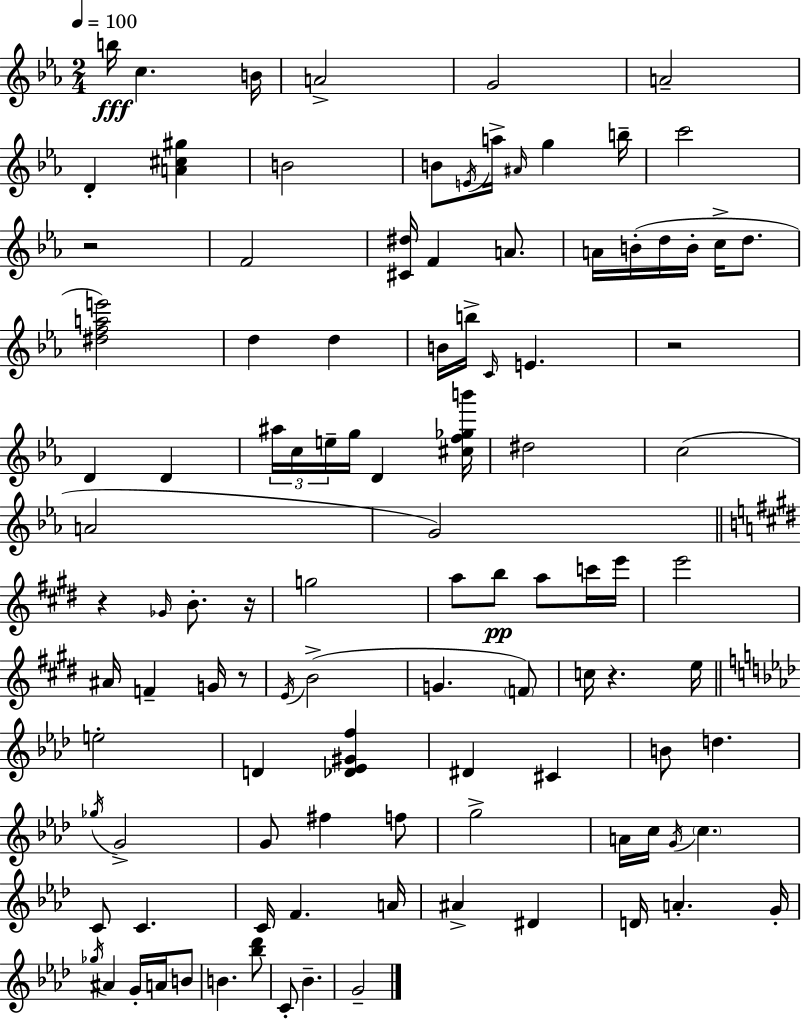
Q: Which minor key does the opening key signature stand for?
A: C minor